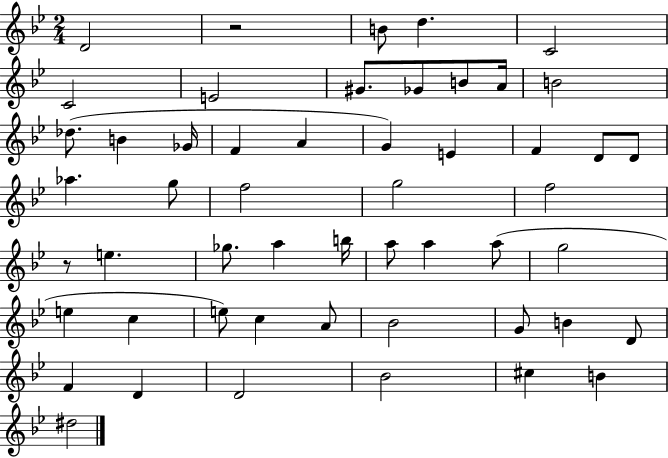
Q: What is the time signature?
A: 2/4